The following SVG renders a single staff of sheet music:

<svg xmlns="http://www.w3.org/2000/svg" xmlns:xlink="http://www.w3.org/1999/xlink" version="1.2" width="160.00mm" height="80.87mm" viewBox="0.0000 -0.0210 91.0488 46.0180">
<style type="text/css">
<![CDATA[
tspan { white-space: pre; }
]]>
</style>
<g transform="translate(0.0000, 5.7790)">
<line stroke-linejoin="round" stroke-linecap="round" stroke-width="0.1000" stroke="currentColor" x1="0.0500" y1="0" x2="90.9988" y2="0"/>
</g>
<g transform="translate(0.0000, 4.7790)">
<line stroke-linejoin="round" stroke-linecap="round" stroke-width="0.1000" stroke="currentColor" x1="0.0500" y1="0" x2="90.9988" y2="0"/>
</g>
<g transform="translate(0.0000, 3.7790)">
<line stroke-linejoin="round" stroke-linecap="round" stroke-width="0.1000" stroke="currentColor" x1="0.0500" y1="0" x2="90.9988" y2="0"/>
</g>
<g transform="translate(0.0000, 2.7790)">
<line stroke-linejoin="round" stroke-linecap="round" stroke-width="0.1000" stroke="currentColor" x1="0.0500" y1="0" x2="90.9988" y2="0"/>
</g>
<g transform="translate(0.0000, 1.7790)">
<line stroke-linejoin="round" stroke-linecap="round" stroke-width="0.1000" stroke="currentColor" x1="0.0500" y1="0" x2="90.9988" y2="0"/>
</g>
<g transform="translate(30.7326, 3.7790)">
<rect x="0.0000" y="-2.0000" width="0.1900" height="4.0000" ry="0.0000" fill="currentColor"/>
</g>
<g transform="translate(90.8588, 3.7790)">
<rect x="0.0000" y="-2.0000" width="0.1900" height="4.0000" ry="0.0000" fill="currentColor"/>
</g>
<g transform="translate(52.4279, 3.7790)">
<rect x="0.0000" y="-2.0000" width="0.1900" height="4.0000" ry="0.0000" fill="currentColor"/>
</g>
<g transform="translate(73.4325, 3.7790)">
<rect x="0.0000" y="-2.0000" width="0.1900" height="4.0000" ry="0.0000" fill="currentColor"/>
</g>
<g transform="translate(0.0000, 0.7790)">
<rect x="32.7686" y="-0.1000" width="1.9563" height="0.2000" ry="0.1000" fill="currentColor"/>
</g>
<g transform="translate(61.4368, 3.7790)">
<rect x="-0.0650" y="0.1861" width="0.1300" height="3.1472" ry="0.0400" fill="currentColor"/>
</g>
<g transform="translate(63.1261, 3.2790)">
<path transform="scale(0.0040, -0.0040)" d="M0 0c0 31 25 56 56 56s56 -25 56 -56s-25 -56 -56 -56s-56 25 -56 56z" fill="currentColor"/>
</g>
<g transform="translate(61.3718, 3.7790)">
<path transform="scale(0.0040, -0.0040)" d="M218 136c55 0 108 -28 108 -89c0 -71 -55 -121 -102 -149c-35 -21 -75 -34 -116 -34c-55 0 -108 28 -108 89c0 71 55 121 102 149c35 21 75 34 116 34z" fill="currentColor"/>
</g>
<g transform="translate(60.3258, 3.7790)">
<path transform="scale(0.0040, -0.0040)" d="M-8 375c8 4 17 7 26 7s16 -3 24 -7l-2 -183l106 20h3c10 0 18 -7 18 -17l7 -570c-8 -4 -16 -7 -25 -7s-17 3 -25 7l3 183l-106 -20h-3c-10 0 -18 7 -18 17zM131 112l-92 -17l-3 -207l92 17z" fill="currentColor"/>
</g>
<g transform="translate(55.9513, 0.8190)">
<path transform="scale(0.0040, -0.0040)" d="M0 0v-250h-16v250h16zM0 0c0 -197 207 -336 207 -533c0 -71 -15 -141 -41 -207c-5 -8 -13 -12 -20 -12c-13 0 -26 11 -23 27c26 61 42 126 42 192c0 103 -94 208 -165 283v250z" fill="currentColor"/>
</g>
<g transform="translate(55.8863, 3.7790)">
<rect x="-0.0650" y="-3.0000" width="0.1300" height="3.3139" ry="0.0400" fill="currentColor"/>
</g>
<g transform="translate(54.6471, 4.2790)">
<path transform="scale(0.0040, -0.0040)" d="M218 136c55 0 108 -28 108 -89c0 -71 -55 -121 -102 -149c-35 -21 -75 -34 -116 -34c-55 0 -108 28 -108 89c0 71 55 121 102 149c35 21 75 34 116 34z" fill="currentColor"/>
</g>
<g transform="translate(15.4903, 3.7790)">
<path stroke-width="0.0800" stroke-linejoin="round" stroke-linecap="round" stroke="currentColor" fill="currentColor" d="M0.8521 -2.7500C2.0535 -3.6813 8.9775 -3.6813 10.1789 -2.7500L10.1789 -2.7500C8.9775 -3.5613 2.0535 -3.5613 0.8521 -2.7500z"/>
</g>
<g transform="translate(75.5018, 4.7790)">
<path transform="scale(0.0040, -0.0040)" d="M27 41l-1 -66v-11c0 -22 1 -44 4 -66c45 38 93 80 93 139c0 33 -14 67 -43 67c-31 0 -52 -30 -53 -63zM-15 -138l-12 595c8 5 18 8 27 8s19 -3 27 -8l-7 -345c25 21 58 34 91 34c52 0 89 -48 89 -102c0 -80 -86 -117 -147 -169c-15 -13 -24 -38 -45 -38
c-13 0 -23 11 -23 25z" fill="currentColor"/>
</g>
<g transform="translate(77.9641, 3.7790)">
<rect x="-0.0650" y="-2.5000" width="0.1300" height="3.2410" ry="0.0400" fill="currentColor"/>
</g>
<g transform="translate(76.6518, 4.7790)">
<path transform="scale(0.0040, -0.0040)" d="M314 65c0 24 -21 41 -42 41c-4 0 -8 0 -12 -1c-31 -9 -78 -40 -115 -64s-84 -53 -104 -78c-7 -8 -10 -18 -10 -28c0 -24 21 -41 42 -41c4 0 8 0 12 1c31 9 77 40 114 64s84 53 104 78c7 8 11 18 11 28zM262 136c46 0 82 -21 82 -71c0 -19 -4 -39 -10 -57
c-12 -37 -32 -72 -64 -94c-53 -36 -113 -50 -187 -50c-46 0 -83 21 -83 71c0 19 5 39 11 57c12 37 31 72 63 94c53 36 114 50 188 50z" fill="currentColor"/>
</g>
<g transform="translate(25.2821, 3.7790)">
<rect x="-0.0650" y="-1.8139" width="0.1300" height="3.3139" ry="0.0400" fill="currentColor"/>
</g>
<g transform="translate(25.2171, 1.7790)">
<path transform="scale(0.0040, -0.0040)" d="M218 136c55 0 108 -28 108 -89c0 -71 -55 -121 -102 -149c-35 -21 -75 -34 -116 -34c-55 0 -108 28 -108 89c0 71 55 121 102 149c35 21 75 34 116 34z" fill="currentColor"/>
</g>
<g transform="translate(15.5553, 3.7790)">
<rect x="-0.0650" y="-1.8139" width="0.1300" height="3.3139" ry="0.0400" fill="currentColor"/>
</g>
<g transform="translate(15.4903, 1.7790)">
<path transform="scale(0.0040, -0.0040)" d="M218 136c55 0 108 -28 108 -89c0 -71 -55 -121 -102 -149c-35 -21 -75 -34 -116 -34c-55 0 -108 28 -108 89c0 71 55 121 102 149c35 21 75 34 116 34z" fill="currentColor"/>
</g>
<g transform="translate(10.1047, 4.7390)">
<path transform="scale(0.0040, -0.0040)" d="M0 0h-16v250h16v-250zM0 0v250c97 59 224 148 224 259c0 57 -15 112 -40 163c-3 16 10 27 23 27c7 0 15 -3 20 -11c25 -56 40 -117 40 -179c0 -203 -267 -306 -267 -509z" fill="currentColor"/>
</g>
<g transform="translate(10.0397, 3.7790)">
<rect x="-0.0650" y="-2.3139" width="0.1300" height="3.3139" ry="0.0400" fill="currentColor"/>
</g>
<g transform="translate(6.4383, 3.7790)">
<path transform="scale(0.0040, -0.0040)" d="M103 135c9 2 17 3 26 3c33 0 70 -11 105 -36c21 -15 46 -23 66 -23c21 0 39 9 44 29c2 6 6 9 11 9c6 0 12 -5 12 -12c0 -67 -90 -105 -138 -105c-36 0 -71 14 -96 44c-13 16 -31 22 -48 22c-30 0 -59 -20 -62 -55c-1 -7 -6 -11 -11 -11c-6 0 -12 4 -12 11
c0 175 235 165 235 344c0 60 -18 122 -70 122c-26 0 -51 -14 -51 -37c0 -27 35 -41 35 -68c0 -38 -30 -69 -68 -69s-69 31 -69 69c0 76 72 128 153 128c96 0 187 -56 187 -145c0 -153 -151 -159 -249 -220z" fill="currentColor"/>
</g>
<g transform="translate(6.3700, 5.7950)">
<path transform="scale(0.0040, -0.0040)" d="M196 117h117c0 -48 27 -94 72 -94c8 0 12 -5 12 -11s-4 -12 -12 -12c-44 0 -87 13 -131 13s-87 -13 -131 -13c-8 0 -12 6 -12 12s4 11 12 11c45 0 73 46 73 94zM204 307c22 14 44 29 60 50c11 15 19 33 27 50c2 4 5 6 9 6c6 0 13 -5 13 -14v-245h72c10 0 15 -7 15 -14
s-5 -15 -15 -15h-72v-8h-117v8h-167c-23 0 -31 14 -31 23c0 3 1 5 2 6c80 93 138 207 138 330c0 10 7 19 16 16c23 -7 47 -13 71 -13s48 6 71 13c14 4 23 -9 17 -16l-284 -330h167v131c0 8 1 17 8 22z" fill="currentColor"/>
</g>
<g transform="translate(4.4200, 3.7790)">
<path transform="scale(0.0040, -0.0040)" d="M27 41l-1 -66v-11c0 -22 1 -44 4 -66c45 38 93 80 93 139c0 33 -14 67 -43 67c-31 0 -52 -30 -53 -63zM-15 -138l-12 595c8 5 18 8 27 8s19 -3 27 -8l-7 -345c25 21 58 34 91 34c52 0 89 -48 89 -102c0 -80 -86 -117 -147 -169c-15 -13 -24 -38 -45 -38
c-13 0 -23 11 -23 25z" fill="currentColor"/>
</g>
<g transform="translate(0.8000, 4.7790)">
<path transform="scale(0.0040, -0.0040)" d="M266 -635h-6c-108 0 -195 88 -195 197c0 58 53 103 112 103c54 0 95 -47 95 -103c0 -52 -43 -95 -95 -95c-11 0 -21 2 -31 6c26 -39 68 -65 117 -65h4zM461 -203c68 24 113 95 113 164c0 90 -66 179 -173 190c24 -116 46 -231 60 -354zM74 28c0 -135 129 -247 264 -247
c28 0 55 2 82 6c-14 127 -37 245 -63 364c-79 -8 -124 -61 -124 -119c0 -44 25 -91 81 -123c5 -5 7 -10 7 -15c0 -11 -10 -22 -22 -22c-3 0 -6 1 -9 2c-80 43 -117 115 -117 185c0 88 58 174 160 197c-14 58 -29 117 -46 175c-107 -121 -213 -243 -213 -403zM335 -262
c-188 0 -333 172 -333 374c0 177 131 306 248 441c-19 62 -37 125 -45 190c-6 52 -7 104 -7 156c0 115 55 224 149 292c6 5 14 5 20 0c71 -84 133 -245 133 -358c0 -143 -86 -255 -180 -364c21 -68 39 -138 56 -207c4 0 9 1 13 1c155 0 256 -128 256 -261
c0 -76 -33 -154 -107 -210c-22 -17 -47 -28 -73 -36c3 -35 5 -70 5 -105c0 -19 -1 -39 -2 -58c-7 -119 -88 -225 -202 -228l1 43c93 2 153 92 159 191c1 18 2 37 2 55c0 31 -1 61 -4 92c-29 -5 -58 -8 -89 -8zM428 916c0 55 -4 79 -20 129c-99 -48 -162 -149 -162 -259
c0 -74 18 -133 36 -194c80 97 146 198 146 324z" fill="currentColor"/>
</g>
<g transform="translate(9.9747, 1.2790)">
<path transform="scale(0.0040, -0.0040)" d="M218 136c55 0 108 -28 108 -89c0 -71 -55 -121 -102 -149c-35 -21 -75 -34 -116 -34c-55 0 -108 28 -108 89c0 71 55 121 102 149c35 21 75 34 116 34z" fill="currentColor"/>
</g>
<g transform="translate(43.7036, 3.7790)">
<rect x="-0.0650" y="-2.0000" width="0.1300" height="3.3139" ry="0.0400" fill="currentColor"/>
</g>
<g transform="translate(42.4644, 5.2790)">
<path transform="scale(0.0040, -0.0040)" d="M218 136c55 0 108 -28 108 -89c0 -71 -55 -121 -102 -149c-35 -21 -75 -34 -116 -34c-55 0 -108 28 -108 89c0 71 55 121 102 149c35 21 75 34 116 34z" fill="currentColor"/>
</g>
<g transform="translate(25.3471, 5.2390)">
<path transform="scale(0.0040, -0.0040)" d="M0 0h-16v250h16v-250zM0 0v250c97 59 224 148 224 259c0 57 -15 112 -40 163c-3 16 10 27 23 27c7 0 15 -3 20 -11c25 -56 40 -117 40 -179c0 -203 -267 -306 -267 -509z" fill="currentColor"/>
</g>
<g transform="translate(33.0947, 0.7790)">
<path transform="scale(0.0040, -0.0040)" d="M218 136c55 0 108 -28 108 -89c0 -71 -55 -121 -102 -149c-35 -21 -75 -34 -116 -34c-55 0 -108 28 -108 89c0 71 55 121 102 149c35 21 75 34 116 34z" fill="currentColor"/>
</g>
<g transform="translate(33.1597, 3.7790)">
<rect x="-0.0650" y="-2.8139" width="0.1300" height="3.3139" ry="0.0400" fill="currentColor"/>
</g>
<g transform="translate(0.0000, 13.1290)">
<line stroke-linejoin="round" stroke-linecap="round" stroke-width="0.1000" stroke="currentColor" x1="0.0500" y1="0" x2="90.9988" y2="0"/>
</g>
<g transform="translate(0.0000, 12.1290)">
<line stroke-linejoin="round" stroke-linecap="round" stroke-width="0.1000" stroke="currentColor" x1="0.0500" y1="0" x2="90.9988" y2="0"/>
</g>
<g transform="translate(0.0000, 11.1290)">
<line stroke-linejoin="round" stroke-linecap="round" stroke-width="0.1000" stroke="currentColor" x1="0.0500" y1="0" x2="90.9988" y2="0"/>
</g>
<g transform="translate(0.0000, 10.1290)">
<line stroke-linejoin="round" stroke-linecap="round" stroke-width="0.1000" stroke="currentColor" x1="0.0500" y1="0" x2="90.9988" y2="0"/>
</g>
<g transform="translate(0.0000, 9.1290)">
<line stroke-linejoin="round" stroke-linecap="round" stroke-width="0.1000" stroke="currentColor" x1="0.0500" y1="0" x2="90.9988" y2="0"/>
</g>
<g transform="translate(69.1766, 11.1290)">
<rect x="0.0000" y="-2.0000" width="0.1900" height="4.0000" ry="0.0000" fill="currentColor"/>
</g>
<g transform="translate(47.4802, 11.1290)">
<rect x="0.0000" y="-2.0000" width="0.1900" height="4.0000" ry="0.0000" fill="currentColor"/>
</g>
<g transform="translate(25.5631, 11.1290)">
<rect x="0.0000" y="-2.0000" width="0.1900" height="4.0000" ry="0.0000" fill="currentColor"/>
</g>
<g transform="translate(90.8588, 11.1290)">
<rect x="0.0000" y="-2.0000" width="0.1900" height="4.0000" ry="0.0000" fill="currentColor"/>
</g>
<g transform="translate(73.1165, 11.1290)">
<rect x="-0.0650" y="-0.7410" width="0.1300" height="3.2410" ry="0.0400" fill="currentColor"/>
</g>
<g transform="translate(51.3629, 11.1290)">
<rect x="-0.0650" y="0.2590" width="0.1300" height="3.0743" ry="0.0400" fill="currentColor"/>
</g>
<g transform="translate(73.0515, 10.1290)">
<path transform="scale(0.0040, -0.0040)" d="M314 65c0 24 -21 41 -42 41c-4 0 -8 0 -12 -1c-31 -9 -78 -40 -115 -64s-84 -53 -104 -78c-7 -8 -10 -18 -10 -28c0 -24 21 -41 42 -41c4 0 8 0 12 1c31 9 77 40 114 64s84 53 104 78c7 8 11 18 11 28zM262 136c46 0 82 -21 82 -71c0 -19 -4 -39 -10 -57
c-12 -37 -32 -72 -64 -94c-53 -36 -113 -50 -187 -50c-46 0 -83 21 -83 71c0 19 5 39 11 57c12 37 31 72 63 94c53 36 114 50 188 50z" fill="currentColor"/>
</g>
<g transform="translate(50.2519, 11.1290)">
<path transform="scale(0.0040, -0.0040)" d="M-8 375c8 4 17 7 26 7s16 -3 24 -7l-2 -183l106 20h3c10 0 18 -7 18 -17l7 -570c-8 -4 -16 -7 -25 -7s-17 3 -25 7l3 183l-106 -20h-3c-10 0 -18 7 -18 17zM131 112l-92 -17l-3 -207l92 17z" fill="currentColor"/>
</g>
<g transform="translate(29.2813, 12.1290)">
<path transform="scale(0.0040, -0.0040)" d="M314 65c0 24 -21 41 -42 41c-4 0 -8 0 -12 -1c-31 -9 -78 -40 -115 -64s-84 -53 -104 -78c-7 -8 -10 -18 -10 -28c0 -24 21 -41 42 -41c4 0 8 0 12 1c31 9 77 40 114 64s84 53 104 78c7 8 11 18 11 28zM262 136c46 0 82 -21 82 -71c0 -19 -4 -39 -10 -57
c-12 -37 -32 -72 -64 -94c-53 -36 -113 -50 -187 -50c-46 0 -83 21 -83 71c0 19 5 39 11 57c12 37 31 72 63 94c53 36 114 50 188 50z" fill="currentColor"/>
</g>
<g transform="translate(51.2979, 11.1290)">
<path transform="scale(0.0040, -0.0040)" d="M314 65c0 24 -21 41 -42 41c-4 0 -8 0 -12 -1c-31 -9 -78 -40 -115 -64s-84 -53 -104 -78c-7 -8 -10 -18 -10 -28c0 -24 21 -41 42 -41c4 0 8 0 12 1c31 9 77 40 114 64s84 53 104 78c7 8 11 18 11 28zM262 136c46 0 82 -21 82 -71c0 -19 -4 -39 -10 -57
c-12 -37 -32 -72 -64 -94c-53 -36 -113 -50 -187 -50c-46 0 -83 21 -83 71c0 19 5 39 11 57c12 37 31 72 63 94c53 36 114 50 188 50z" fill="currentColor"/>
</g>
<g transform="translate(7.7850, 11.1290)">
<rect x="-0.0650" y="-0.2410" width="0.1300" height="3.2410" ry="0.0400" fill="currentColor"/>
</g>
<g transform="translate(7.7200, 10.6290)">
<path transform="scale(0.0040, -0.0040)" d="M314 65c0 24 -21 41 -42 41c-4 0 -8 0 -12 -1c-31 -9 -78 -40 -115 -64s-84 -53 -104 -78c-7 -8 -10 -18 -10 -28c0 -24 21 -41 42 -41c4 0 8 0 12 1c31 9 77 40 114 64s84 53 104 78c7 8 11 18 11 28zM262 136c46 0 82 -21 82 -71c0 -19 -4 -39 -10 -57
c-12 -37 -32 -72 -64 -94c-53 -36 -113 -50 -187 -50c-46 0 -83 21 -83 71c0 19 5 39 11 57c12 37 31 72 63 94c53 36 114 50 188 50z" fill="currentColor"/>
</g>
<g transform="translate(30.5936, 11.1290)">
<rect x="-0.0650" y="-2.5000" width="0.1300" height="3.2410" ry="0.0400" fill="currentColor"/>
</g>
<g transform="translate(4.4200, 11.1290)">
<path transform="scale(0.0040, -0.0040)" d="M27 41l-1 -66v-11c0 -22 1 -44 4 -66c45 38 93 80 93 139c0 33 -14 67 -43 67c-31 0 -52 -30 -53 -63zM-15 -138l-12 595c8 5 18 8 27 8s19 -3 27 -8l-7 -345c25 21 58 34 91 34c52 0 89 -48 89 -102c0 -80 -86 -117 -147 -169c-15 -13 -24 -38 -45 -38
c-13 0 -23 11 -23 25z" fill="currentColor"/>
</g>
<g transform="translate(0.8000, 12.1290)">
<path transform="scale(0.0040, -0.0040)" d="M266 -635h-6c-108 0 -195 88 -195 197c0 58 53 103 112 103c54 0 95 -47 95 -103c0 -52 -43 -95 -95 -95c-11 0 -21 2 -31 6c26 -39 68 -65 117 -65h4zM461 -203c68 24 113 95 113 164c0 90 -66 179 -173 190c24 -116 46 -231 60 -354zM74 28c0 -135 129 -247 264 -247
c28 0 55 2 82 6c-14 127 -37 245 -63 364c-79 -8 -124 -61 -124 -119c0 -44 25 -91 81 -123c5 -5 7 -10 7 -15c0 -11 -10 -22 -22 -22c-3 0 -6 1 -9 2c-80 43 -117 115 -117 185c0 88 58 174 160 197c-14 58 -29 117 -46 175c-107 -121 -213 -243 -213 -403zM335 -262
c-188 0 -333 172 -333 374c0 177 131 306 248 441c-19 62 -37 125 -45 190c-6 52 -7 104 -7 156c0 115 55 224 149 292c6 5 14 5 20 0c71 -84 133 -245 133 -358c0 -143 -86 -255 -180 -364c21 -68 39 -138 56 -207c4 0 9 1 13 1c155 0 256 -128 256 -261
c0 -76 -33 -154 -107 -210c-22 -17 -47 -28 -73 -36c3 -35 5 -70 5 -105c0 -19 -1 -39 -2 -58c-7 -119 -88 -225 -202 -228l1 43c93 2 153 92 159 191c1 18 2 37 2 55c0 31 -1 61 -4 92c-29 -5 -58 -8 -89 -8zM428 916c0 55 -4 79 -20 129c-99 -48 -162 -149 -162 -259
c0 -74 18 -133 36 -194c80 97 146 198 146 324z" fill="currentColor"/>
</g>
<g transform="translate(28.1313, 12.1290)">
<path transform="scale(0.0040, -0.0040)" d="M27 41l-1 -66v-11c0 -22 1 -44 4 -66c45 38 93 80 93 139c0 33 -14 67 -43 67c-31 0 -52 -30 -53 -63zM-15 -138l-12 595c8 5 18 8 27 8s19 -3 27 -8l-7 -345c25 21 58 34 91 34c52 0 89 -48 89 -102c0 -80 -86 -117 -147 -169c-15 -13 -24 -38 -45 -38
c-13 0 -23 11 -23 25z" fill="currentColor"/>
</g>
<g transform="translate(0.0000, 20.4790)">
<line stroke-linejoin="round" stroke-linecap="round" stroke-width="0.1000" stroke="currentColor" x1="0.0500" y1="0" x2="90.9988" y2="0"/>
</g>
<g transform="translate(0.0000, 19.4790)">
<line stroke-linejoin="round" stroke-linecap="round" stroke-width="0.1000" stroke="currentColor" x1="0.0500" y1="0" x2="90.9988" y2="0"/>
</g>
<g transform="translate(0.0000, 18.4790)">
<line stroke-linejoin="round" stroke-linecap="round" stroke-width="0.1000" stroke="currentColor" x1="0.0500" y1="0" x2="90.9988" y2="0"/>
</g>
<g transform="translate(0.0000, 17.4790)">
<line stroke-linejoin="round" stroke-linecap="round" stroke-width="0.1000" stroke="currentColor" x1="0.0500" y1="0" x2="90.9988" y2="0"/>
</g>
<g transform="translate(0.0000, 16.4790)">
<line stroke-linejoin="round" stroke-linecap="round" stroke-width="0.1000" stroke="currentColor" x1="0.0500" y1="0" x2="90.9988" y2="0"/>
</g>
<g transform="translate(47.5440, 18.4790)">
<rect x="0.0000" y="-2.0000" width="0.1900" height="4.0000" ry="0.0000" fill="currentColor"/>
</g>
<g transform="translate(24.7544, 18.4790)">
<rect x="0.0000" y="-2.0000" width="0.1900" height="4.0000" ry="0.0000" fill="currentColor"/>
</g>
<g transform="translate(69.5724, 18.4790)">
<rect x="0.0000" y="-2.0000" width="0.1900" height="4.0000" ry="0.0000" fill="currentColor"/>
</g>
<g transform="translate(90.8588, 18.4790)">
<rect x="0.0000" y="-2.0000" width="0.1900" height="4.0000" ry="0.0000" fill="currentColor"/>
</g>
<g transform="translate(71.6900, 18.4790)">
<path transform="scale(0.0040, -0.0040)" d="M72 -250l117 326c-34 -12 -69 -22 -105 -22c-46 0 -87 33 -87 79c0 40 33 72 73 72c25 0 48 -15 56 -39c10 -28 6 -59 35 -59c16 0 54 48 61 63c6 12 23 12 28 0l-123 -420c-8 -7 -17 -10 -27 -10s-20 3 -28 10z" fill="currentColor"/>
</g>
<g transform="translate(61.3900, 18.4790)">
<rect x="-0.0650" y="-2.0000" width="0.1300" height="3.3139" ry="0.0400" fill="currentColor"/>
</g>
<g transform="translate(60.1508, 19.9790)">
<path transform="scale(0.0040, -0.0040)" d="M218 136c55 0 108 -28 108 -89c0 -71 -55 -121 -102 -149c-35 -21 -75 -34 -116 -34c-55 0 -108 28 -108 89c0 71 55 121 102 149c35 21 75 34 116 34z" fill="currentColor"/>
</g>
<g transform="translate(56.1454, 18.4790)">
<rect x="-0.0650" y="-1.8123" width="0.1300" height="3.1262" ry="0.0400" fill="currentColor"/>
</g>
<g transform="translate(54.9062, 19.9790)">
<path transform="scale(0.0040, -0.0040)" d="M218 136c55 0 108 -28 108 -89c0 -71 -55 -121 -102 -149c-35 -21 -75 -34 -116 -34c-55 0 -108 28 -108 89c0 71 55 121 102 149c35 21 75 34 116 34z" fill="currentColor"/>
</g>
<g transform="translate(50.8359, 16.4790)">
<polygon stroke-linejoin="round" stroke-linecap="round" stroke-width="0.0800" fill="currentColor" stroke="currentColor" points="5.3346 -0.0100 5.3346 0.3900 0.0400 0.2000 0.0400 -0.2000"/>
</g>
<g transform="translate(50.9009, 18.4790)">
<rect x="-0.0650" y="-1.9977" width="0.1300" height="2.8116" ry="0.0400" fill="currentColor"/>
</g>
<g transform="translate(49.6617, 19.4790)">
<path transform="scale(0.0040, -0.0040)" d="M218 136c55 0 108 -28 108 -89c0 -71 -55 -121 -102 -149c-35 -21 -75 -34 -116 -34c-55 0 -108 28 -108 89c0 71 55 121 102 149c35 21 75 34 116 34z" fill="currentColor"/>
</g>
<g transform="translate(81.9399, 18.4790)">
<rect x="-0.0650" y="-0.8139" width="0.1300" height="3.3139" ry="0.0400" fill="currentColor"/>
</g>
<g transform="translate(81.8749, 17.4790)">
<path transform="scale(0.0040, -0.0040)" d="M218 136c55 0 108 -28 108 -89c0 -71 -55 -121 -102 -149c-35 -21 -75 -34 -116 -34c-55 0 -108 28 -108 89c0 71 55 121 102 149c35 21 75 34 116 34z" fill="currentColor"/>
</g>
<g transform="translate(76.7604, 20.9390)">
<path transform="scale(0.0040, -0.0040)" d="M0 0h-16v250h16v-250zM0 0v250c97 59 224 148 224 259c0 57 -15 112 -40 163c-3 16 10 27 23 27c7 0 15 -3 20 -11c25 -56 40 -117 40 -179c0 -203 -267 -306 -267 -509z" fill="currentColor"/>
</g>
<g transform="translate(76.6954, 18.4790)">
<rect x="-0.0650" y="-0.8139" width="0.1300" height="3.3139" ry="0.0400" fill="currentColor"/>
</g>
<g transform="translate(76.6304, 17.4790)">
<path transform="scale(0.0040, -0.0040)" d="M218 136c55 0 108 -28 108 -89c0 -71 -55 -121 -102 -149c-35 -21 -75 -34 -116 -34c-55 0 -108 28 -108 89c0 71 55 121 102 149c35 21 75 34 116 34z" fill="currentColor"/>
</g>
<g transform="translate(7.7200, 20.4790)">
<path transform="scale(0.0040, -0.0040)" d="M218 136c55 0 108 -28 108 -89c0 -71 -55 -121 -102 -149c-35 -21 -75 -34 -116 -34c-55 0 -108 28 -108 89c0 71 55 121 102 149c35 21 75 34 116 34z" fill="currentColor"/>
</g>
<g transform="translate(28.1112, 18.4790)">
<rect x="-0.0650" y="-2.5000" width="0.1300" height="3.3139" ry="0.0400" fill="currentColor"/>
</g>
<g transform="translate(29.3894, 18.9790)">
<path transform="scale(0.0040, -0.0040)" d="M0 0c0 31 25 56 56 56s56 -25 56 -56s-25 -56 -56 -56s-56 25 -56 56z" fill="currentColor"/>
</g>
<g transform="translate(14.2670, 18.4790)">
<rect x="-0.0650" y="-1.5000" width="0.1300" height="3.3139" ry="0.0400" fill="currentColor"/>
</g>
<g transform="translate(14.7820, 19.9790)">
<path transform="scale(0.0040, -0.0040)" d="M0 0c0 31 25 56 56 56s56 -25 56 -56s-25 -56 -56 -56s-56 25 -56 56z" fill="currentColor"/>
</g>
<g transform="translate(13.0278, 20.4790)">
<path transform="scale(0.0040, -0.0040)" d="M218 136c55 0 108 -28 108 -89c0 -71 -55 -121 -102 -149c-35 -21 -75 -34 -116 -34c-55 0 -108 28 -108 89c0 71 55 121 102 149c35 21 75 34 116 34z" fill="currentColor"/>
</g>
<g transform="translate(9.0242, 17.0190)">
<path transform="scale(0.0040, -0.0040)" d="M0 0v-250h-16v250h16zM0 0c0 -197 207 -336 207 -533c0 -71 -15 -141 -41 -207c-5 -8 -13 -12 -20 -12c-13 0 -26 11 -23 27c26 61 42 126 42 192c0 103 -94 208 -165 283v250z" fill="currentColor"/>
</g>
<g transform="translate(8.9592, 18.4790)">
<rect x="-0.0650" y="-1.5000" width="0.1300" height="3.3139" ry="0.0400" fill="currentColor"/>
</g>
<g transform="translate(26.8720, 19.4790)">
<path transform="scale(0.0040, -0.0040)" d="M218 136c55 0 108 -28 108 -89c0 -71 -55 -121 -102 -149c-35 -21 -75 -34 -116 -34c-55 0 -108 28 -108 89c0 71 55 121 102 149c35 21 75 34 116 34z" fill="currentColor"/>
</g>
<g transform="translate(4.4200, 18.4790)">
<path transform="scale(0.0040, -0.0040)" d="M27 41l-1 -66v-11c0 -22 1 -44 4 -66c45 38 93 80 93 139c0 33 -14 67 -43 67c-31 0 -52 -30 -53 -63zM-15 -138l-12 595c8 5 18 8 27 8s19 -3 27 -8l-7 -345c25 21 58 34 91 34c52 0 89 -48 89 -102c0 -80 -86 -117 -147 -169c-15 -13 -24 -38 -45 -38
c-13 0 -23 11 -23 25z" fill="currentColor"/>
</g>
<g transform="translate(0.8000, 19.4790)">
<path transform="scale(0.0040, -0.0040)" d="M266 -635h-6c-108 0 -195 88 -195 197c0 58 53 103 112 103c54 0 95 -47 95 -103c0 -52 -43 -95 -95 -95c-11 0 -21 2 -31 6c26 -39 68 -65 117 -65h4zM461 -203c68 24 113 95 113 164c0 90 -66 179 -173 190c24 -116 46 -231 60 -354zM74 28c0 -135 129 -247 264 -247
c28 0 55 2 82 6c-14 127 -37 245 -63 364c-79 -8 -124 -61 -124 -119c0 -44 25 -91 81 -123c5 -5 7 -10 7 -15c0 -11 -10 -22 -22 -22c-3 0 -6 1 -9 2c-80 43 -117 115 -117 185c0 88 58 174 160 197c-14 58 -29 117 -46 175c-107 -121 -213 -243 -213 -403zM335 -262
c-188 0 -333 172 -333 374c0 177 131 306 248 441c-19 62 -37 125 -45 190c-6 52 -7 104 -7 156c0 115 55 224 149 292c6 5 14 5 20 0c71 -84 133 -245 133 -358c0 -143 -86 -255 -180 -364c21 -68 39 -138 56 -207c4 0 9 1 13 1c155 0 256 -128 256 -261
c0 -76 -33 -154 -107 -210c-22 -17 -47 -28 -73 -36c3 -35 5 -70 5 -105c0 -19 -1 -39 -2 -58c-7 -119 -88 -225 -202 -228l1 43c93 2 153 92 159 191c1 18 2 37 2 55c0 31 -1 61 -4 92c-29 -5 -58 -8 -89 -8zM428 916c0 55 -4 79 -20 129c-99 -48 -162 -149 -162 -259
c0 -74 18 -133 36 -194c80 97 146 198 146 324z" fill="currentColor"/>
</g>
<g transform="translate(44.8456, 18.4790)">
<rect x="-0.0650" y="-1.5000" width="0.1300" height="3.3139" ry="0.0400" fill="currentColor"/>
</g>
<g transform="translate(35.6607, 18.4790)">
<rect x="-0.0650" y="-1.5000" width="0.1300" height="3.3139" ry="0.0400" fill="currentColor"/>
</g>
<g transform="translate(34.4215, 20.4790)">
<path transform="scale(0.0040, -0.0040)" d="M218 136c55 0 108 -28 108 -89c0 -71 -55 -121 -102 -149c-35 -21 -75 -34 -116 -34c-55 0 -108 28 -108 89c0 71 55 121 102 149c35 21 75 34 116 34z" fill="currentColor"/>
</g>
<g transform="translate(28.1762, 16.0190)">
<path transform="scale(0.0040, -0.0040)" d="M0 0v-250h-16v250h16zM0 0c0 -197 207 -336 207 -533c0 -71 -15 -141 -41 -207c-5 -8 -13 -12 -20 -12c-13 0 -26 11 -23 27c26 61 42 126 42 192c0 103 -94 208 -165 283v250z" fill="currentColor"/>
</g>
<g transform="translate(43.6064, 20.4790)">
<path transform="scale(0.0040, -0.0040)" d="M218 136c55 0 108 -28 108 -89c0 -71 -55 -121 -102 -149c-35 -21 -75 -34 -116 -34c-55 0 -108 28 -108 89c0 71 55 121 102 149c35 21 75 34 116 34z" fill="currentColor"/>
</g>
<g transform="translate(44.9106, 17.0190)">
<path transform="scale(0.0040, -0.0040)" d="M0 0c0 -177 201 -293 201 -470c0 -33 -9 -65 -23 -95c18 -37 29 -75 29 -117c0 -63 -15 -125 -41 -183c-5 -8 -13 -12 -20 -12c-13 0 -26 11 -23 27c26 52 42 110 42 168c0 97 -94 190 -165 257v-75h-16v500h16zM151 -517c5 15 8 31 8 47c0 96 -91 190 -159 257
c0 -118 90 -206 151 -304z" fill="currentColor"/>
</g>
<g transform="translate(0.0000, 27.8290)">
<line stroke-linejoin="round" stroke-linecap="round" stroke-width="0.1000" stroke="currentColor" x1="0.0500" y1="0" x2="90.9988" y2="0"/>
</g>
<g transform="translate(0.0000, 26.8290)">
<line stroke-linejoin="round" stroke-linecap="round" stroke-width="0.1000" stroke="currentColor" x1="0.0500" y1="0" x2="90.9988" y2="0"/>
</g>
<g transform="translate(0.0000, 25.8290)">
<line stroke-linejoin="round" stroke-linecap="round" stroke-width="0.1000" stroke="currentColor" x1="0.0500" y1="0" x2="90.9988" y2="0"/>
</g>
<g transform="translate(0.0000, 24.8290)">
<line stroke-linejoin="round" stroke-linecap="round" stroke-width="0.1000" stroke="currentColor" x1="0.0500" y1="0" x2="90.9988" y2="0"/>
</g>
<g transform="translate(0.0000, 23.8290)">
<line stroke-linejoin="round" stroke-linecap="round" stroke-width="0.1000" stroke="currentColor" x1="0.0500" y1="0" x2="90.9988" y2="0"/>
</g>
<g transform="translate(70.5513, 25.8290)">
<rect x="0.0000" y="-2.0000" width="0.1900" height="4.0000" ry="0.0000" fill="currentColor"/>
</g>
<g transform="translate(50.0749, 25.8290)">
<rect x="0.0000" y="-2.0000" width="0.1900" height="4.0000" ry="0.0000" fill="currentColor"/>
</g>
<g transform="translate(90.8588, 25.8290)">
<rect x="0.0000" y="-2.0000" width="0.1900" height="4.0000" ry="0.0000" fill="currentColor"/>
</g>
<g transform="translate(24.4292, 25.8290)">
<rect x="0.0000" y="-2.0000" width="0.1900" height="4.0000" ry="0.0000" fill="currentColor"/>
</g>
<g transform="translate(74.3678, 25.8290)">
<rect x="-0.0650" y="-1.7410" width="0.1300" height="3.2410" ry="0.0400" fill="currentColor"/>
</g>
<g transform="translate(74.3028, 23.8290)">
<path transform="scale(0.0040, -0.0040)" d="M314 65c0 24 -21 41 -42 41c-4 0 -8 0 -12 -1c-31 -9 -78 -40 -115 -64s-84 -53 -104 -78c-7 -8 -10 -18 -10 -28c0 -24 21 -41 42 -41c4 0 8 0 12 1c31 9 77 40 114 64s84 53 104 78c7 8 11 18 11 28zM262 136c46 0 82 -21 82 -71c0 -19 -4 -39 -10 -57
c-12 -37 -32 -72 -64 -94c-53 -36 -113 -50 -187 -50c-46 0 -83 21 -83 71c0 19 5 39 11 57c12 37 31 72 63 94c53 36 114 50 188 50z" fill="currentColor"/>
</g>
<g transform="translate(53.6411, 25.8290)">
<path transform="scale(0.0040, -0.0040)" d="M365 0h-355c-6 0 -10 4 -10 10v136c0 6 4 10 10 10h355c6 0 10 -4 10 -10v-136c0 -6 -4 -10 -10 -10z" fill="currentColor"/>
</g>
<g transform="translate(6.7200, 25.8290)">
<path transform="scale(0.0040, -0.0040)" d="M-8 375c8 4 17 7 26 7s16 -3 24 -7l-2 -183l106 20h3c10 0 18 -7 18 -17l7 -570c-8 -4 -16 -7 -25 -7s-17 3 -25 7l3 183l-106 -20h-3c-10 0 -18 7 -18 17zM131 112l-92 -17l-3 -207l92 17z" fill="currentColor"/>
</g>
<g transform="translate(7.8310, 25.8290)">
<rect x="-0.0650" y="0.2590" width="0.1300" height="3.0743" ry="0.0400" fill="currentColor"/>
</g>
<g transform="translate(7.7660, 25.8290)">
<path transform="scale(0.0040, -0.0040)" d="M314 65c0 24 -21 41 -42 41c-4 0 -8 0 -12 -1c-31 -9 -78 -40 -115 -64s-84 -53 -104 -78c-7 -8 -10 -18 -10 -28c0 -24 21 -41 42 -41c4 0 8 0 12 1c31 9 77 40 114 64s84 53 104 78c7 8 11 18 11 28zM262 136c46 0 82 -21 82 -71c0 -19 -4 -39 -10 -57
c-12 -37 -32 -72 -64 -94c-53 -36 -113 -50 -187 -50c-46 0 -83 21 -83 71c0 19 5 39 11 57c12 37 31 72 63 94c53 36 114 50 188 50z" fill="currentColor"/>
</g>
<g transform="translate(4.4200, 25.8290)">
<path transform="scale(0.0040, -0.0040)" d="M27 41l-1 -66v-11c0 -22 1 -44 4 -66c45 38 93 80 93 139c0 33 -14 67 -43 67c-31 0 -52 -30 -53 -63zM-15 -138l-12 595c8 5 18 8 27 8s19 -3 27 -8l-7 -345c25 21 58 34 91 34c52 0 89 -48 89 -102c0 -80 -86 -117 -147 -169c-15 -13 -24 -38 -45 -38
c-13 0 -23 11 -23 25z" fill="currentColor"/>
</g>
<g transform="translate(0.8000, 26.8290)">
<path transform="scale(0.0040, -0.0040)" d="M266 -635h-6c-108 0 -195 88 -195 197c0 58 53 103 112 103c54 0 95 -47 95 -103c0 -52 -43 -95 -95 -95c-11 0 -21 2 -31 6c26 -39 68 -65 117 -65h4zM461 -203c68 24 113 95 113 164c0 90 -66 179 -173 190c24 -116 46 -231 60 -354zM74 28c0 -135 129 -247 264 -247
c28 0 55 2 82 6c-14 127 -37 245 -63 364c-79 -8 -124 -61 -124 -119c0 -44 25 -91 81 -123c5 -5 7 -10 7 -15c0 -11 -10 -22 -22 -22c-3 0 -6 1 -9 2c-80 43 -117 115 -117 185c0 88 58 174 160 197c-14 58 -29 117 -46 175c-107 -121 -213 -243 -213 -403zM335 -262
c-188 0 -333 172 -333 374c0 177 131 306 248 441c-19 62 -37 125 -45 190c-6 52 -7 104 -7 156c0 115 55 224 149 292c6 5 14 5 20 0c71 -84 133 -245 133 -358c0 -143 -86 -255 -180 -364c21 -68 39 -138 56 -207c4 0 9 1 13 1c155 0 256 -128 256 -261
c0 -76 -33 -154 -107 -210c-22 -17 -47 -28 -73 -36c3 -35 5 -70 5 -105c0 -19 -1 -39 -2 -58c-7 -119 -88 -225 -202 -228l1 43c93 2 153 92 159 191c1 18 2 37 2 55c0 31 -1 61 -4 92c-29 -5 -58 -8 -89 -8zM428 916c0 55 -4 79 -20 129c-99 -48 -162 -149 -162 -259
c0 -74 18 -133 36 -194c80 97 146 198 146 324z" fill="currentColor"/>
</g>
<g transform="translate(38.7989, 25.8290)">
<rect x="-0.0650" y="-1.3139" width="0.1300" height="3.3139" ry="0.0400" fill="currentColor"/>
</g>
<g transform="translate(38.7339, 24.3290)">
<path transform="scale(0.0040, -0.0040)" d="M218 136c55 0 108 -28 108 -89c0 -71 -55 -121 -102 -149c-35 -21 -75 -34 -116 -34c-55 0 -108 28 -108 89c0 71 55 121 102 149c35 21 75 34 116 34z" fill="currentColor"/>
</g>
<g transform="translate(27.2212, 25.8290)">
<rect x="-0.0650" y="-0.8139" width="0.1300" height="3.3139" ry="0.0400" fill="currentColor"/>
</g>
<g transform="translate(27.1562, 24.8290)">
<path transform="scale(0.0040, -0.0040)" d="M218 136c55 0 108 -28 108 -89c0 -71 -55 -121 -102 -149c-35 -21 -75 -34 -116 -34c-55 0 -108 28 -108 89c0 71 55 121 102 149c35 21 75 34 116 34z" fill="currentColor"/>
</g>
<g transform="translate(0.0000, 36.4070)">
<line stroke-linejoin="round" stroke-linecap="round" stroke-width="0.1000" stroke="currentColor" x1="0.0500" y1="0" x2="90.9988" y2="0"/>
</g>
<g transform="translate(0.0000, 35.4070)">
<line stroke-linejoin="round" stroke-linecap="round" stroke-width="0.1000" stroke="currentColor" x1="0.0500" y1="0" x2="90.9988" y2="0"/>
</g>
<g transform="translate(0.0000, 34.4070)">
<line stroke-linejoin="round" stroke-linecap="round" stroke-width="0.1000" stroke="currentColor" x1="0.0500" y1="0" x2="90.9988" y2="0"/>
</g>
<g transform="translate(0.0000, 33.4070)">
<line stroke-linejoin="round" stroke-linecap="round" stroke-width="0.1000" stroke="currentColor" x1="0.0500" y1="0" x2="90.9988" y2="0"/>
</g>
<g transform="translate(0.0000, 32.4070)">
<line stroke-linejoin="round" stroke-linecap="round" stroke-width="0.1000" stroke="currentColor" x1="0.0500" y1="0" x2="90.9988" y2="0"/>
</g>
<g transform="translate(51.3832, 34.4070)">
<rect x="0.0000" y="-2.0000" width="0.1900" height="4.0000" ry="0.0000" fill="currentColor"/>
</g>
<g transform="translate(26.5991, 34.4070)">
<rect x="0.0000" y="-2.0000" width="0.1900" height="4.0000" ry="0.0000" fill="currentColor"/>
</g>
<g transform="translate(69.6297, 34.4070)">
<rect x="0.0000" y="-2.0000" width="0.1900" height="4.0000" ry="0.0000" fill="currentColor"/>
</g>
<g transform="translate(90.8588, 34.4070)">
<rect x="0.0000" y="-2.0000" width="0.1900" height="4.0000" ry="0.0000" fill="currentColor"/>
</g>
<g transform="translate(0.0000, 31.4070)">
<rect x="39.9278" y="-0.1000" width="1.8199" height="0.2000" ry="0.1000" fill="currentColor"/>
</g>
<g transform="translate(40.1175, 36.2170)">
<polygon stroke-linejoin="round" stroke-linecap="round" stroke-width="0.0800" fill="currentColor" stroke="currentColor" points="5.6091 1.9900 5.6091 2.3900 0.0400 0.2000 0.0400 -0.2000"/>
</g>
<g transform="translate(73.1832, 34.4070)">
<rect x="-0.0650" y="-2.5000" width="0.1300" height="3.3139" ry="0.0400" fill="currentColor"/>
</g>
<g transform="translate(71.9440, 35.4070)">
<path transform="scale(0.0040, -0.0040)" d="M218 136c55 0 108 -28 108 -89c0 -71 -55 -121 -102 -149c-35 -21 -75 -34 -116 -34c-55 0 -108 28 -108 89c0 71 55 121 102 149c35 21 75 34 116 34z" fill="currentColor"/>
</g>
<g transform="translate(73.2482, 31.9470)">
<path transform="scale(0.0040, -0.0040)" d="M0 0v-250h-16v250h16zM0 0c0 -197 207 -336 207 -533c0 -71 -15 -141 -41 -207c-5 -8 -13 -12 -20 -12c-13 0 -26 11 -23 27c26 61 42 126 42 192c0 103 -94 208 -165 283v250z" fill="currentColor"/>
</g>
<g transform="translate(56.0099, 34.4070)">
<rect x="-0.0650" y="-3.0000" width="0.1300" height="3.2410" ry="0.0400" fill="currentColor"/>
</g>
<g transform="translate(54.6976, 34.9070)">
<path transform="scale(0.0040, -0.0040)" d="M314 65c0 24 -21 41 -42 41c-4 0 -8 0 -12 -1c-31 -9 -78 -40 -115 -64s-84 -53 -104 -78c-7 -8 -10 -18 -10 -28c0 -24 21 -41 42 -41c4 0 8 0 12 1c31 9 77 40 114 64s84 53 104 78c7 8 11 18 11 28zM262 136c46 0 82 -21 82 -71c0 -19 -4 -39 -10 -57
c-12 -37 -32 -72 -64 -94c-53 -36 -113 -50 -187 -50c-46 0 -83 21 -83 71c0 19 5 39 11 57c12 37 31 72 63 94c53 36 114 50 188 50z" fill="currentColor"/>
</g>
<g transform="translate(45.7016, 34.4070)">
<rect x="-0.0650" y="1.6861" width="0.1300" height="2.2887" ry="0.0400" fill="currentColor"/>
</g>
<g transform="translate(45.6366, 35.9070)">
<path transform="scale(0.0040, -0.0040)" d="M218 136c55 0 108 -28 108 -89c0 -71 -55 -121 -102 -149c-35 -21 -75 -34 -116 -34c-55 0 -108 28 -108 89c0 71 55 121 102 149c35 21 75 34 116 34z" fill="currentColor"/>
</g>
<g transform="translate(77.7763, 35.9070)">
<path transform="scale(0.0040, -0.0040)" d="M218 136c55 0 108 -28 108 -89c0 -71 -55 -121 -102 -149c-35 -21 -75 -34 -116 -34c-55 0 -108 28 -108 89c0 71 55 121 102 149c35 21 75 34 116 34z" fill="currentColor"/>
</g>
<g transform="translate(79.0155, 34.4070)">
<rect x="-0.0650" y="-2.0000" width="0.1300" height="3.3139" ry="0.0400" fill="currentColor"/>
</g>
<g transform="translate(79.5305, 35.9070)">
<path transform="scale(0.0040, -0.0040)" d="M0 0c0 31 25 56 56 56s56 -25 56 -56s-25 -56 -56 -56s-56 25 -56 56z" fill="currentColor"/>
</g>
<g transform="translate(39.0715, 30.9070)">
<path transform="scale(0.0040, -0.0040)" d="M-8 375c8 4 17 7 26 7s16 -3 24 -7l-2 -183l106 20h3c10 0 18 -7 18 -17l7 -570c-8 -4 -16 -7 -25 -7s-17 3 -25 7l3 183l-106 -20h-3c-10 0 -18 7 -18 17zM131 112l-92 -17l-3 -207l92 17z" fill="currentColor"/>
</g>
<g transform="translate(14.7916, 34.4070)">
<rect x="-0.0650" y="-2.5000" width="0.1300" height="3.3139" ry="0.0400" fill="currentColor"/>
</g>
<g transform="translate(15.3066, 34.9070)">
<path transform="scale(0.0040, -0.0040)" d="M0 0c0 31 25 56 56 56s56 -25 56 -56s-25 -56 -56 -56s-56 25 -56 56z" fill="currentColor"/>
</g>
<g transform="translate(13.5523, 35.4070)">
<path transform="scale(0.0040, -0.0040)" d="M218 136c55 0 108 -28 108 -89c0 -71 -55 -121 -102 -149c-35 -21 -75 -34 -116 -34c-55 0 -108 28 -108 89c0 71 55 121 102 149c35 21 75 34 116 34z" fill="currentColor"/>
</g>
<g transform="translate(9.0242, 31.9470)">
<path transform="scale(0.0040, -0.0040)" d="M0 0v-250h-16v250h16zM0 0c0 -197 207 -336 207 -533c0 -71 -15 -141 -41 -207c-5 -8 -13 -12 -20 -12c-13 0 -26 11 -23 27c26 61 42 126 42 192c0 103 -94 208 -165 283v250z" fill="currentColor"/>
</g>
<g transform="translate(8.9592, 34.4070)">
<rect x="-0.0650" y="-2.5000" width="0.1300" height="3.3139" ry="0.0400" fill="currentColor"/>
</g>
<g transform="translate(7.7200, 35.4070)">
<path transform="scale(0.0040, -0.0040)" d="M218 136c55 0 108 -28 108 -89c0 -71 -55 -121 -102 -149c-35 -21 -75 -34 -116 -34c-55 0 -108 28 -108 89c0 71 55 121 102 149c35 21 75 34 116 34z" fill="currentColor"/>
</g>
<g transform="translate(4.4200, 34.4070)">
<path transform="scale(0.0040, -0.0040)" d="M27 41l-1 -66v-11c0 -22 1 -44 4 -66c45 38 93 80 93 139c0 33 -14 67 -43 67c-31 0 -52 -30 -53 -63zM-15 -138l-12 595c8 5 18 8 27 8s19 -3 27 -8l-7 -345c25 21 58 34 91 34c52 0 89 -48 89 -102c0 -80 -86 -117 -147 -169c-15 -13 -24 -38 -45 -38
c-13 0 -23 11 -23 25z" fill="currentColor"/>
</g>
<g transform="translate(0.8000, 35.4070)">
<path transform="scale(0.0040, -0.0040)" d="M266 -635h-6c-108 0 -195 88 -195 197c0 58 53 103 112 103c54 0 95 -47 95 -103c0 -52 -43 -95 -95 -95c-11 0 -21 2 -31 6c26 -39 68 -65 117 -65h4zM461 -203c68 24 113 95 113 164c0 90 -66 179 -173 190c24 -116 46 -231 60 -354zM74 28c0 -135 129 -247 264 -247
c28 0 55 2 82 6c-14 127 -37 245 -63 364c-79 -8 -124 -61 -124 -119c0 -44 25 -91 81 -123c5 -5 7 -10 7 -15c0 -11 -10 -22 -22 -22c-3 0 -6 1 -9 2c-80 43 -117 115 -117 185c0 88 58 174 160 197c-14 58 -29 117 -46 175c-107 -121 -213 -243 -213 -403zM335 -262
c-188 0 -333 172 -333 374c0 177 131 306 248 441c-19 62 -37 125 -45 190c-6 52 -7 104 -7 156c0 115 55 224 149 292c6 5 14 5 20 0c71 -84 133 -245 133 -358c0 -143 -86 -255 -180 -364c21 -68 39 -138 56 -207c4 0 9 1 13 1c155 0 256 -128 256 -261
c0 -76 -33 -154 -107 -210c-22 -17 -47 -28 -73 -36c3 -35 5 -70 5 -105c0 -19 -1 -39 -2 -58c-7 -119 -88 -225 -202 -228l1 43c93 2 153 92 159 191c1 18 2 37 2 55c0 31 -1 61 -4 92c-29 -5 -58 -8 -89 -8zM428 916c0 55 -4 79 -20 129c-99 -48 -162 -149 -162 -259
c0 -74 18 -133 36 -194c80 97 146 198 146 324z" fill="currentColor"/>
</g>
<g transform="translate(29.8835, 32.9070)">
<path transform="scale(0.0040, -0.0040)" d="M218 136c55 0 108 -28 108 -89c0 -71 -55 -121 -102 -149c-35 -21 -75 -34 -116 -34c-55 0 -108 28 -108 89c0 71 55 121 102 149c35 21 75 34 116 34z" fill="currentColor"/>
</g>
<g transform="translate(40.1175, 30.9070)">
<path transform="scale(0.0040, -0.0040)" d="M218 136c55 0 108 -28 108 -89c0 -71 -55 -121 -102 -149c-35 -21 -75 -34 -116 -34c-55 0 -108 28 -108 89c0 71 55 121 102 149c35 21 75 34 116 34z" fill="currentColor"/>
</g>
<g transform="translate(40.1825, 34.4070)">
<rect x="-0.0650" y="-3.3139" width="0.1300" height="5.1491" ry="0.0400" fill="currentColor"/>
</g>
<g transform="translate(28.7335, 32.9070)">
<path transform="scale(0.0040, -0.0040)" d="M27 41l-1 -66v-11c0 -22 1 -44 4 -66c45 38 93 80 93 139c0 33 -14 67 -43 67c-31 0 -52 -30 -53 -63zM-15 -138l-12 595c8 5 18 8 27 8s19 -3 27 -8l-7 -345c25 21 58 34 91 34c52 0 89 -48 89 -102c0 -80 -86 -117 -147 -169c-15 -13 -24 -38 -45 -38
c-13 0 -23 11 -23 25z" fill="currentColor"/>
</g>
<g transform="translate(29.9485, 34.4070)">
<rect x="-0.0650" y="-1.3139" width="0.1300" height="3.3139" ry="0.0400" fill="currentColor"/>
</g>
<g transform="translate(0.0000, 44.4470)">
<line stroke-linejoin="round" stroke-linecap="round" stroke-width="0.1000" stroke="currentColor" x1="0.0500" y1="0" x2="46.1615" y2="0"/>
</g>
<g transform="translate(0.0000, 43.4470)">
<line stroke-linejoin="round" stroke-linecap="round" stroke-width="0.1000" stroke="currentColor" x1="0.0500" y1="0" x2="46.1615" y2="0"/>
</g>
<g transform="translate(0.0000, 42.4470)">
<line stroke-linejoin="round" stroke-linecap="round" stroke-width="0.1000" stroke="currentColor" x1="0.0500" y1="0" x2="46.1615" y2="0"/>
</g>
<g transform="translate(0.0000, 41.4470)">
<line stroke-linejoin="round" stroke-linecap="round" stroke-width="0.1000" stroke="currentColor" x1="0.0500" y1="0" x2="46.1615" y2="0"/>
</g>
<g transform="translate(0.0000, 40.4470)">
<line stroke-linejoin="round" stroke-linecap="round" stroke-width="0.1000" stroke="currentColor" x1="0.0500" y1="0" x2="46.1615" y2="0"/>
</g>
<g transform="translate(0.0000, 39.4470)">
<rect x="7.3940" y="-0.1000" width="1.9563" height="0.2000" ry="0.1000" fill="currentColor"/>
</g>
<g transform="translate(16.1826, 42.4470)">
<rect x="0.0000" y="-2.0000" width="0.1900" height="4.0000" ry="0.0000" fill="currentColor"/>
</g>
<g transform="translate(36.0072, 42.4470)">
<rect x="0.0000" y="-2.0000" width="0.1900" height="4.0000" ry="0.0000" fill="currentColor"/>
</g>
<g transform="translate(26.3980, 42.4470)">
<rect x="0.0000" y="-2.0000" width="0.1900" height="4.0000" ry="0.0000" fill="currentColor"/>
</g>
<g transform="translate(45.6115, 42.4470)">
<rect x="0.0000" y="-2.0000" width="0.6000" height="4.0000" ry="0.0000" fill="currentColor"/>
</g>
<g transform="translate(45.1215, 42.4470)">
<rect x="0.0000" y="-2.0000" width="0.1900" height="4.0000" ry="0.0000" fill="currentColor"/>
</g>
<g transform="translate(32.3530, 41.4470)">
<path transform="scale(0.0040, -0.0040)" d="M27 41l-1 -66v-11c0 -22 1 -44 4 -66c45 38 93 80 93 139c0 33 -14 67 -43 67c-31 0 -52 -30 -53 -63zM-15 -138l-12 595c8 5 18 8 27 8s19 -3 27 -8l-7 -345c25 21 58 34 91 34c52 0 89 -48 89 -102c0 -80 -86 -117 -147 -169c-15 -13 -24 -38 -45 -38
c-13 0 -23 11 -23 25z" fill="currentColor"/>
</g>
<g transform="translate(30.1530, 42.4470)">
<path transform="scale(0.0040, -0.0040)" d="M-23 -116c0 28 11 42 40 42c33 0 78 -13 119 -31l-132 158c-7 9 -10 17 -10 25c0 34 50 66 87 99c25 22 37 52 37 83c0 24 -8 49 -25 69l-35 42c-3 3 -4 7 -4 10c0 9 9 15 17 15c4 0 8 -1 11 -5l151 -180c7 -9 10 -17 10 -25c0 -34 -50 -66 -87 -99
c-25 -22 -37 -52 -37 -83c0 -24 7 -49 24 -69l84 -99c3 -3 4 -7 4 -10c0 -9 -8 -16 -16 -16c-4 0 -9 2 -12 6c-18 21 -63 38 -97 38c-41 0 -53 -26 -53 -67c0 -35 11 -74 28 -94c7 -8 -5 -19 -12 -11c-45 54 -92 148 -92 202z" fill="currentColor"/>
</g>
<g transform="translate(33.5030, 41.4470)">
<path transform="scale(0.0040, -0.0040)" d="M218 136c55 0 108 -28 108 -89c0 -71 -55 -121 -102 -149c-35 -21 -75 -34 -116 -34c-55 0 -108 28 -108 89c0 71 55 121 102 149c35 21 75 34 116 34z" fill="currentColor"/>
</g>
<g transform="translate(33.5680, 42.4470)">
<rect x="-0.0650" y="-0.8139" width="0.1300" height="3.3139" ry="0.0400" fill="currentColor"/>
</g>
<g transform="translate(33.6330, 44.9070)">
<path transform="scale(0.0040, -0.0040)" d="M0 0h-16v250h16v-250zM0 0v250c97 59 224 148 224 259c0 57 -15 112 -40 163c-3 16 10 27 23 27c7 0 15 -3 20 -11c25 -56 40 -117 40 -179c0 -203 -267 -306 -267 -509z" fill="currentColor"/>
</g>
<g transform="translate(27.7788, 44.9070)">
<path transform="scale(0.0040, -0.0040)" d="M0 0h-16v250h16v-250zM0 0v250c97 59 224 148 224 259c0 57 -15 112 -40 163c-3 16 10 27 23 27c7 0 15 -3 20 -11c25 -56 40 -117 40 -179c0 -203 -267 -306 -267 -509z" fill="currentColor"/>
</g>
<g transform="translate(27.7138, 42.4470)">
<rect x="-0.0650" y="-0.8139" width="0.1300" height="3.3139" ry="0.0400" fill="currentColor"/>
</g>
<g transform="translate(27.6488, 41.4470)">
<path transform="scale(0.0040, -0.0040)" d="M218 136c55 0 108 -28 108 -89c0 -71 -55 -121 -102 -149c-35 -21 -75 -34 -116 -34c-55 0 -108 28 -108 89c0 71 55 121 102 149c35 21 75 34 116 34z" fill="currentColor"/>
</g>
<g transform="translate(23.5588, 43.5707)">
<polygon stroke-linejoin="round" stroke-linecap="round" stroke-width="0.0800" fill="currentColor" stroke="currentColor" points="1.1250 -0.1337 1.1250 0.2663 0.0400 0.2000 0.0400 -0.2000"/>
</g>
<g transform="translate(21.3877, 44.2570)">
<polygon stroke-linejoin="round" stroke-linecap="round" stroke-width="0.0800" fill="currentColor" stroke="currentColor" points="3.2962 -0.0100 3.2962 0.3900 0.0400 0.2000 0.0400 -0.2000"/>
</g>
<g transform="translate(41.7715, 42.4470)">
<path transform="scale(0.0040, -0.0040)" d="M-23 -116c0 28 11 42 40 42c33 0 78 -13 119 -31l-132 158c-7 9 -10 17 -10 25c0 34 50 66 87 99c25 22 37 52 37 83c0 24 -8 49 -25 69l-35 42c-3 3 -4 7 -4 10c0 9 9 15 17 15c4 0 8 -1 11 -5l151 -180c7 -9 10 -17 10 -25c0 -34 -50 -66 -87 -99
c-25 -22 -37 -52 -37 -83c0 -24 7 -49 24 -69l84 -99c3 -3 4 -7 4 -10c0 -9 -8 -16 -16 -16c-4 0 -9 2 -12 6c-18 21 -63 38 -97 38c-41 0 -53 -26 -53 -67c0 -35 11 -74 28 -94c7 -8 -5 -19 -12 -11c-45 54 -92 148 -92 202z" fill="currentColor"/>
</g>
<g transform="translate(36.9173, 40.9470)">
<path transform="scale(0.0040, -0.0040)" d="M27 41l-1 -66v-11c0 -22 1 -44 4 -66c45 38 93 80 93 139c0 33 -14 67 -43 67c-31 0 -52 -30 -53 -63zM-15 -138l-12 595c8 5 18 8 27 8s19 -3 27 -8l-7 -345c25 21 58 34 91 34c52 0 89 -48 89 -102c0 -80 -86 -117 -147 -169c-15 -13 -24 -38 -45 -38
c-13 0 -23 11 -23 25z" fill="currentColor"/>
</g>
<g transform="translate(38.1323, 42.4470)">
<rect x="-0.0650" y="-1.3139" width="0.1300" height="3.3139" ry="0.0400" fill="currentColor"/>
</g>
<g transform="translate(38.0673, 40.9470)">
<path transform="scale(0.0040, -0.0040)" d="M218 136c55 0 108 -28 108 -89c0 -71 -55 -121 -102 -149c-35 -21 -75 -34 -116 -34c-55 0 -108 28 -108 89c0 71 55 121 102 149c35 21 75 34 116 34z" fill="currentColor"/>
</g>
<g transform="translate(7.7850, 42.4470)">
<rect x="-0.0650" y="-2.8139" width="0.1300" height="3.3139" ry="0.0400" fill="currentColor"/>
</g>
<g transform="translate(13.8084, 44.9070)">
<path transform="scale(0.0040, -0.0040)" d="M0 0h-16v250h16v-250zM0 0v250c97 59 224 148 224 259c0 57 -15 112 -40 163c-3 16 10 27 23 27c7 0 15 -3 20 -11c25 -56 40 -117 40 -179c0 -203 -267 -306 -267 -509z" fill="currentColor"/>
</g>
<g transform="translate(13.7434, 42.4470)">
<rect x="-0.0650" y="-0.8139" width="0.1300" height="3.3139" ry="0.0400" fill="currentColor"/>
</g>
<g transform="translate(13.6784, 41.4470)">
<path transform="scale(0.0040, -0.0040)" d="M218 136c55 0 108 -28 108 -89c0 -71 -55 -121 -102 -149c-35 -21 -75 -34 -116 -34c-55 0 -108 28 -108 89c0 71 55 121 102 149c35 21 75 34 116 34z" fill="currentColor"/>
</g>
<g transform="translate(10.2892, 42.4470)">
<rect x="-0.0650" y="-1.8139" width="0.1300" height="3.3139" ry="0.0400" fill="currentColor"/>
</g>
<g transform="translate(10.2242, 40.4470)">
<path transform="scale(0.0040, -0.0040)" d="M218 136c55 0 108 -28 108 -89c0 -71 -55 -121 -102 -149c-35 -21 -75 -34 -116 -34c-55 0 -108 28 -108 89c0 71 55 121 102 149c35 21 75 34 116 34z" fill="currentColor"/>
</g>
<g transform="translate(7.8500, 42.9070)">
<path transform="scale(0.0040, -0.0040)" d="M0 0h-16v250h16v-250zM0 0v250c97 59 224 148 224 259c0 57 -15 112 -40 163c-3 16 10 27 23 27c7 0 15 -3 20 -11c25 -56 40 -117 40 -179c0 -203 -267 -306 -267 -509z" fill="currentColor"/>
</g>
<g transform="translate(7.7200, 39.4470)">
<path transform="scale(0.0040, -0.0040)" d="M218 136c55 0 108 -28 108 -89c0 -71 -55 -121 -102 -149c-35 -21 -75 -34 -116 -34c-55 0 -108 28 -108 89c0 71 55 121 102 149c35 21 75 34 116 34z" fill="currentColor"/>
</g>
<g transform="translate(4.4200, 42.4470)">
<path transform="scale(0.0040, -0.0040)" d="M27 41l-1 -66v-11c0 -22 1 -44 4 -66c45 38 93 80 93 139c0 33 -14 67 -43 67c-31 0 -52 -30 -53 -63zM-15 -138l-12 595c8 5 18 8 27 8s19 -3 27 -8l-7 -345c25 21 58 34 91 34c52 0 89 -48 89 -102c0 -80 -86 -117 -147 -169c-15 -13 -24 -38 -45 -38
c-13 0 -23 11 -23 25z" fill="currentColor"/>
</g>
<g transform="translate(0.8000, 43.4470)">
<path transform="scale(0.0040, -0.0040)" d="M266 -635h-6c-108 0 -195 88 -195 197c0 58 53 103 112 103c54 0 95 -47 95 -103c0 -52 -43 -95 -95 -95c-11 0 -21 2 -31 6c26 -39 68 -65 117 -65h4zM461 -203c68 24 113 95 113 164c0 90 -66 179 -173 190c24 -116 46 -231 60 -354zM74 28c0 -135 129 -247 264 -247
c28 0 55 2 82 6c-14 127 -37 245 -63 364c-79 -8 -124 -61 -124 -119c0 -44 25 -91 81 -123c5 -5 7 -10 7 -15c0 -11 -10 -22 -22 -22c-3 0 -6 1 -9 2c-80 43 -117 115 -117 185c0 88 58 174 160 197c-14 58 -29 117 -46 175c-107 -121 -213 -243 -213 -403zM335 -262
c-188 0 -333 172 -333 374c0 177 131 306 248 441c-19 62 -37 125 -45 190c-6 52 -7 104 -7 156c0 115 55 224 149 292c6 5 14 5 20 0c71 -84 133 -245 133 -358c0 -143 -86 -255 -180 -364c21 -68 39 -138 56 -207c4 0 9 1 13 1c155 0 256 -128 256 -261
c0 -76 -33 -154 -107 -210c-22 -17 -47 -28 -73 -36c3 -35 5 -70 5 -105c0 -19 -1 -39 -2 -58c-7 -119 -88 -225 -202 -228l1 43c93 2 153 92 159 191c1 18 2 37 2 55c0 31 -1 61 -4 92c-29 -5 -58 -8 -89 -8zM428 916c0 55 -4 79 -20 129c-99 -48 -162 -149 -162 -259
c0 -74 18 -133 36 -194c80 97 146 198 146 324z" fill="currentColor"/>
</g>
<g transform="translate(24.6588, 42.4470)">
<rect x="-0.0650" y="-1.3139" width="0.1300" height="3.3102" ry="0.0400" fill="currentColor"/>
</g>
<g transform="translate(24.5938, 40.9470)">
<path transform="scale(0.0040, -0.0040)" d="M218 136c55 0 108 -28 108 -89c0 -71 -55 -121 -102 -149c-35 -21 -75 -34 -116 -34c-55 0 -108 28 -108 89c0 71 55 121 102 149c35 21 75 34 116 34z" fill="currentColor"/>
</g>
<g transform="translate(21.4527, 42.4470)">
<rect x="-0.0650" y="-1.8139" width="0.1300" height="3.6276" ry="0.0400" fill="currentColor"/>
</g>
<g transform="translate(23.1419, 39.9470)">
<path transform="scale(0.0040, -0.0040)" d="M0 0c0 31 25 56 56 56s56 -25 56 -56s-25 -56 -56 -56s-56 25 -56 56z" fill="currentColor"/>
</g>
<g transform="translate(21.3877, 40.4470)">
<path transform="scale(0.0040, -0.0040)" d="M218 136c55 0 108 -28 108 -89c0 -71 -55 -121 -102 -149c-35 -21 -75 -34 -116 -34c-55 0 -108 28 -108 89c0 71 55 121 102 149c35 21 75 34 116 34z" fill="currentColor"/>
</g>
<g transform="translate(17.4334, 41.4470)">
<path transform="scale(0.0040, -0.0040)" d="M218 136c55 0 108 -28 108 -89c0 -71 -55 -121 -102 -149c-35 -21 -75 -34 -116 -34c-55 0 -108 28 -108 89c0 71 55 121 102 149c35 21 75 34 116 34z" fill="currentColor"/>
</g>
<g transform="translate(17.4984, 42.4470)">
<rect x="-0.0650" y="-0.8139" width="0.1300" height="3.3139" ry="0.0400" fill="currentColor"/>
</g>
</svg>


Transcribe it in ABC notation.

X:1
T:
M:2/4
L:1/8
K:F
g f2- f | a2 F2 | A =B3 | _G4 |
c4 | _G4 | =B4 | d4 |
E E3 | G3/2 E2 E/2 | G F F2 | z d d2 |
=B4 | d2 e2 | z4 | f4 |
G G3 | _e2 =b F | A4 | G F3 |
a f2 d | d2 f3/2 e/2 | d z2 _d | _e2 z2 |]